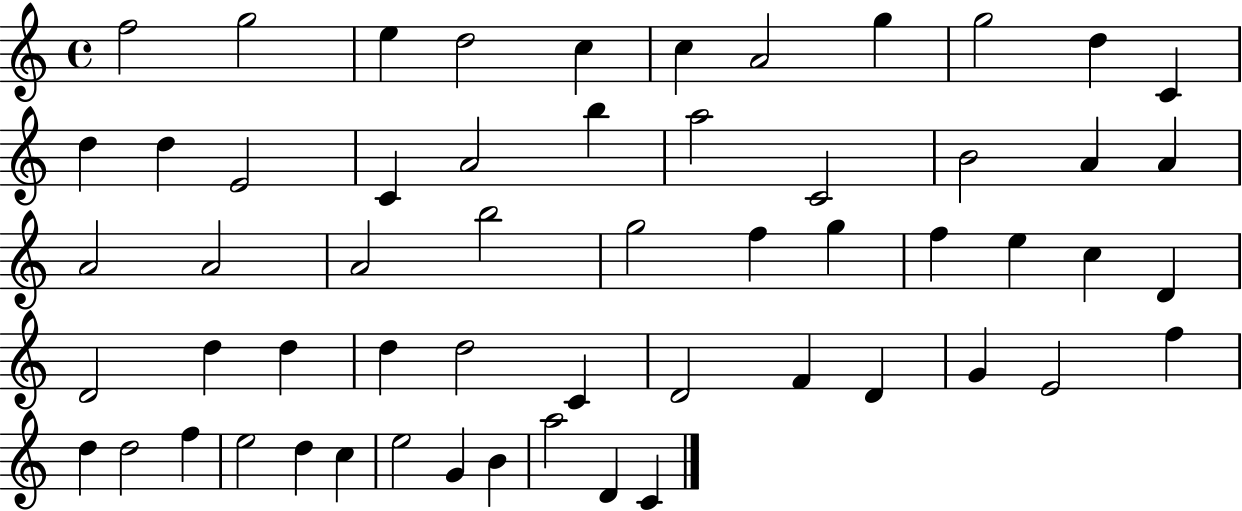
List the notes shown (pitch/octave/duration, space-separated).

F5/h G5/h E5/q D5/h C5/q C5/q A4/h G5/q G5/h D5/q C4/q D5/q D5/q E4/h C4/q A4/h B5/q A5/h C4/h B4/h A4/q A4/q A4/h A4/h A4/h B5/h G5/h F5/q G5/q F5/q E5/q C5/q D4/q D4/h D5/q D5/q D5/q D5/h C4/q D4/h F4/q D4/q G4/q E4/h F5/q D5/q D5/h F5/q E5/h D5/q C5/q E5/h G4/q B4/q A5/h D4/q C4/q